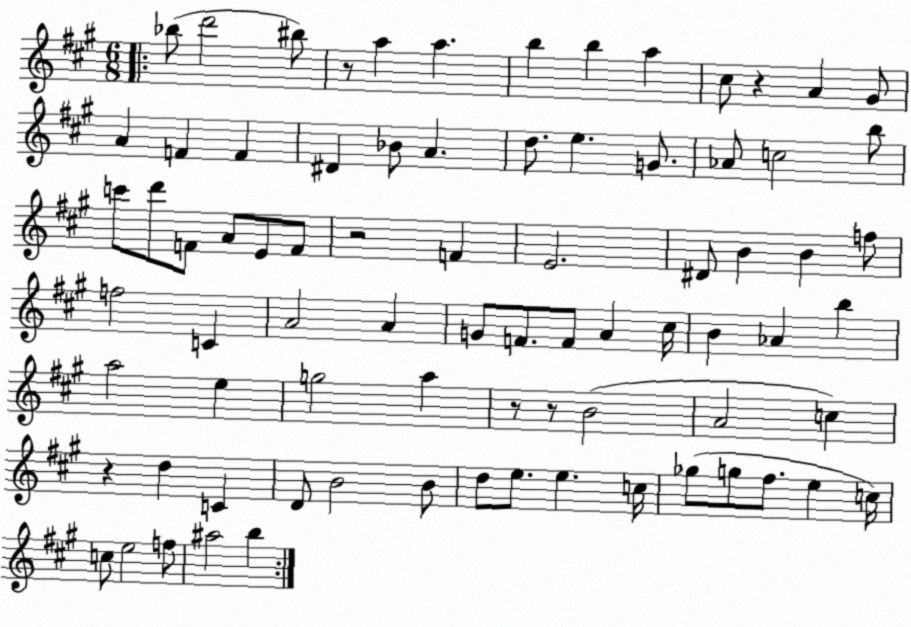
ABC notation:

X:1
T:
M:6/8
L:1/8
K:A
|: (_b d'4 ^b) | z a2 a3 | b2 b2 a2 | c z2 A2 G |
A2 =F2 =F2 | ^D2 _B A3 | d3/2 e3 =G3/2 | _A =c4 b |
=c' d' =F A E =F | z4 =F2 | E6 | ^D B2 B2 =f |
=f4 =C2 | A4 A2 | =G =F3/2 =F A2 c/2 | B2 _A2 b2 |
a4 e2 | =g4 a2 | z z (B4 | A4 =c2) |
z2 d2 =C2 | D B4 B | d e3/2 e3 =c/2 | (_g =g f3/2 e2 =c/2) |
=c e4 =f | ^a4 b2 :|